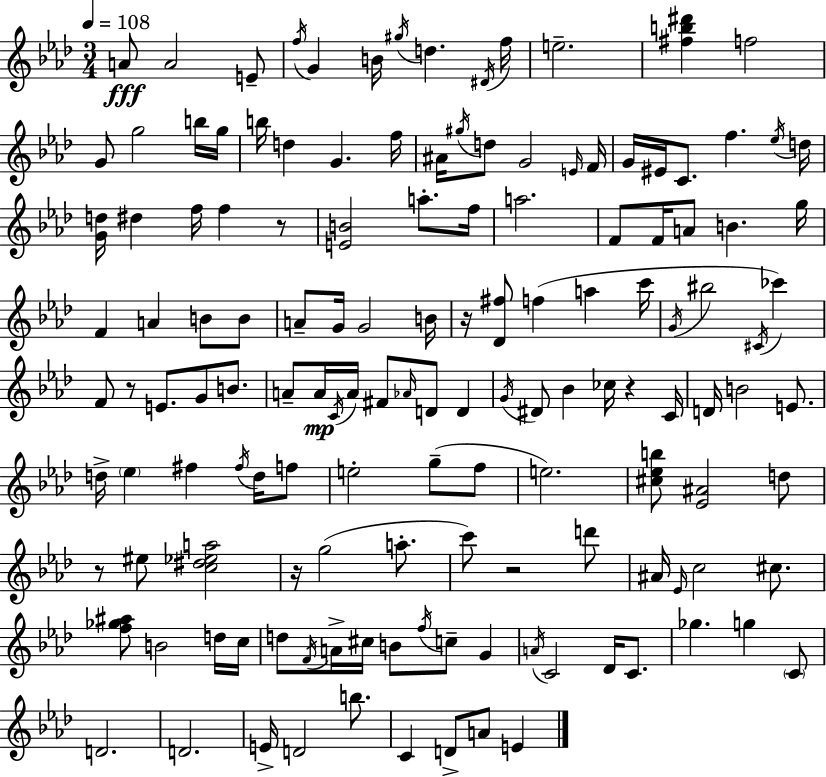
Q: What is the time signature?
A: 3/4